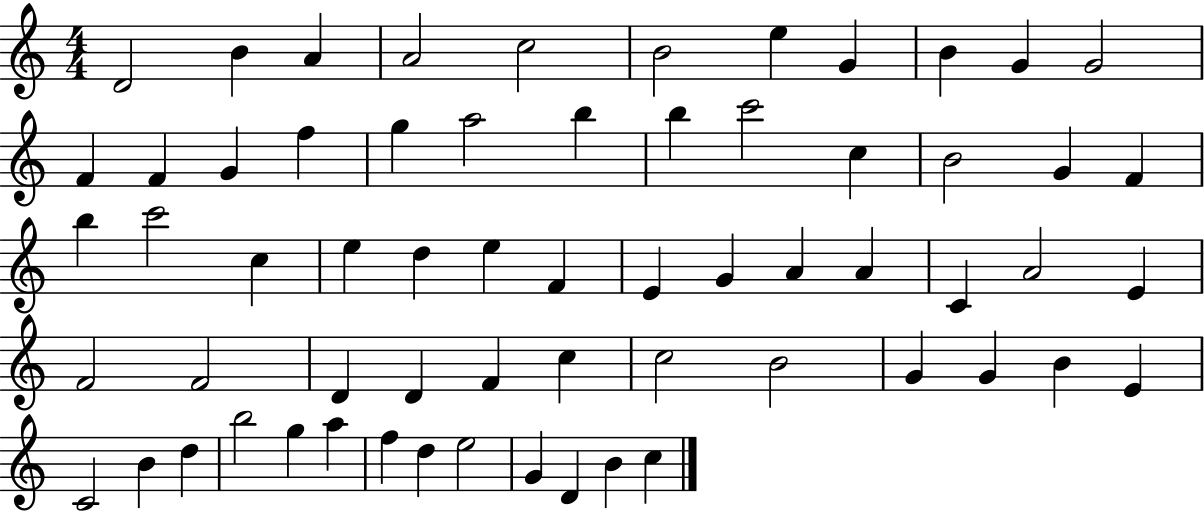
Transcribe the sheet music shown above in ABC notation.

X:1
T:
M:4/4
L:1/8
K:C
D4 B2 A2 | A4 c4 | B4 e2 G2 | B2 G2 G4 |
F2 F2 G2 f2 | g2 a4 b2 | b2 c'4 c2 | B4 G2 F2 |
b2 c'4 c2 | e2 d2 e2 F2 | E2 G2 A2 A2 | C2 A4 E2 |
F4 F4 | D2 D2 F2 c2 | c4 B4 | G2 G2 B2 E2 |
C4 B2 d2 | b4 g2 a2 | f2 d2 e4 | G2 D2 B2 c2 |]